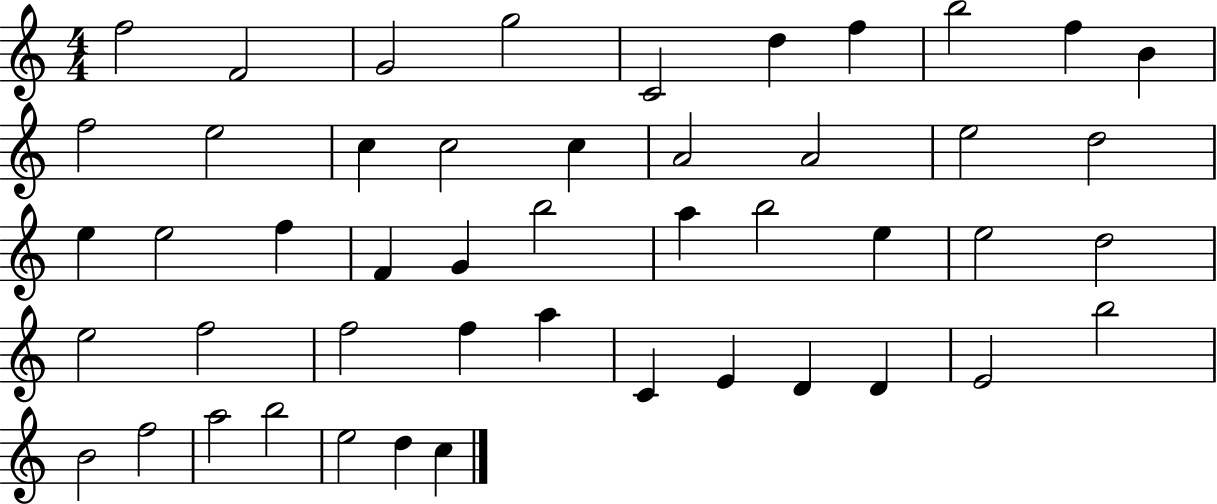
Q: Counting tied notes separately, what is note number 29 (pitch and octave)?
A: E5